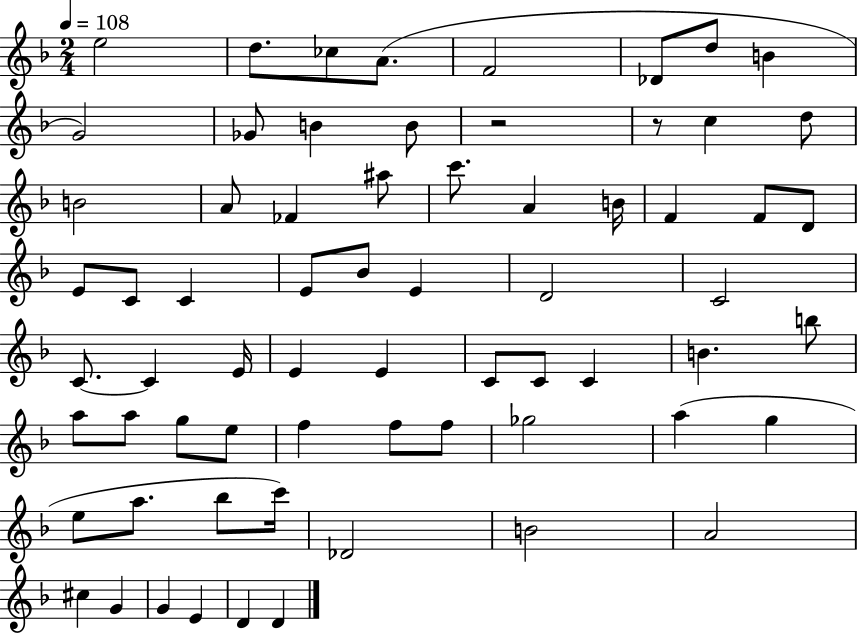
X:1
T:
M:2/4
L:1/8
Q:1/4=108
K:F
e4 | d3/2 _c (A3/2 | F4 | _D =d =B2 |
G4) | _G =B2 =B | z4 | z c2 d |
=B4 | A _F2 ^a | c'3/2 A2 =B/2 | F2 F D |
E C C2 | E B E2 | D4 | C4 |
C3/2- C2 E/2 | E2 E2 | C C C2 | =B3 =b |
a a g e | f2 f f | _g4 | (a2 g2 |
e a3/2 b c'/2) | _D4 | =B4 | A4 |
^c2 G2 | G2 E2 | D2 D2 |]